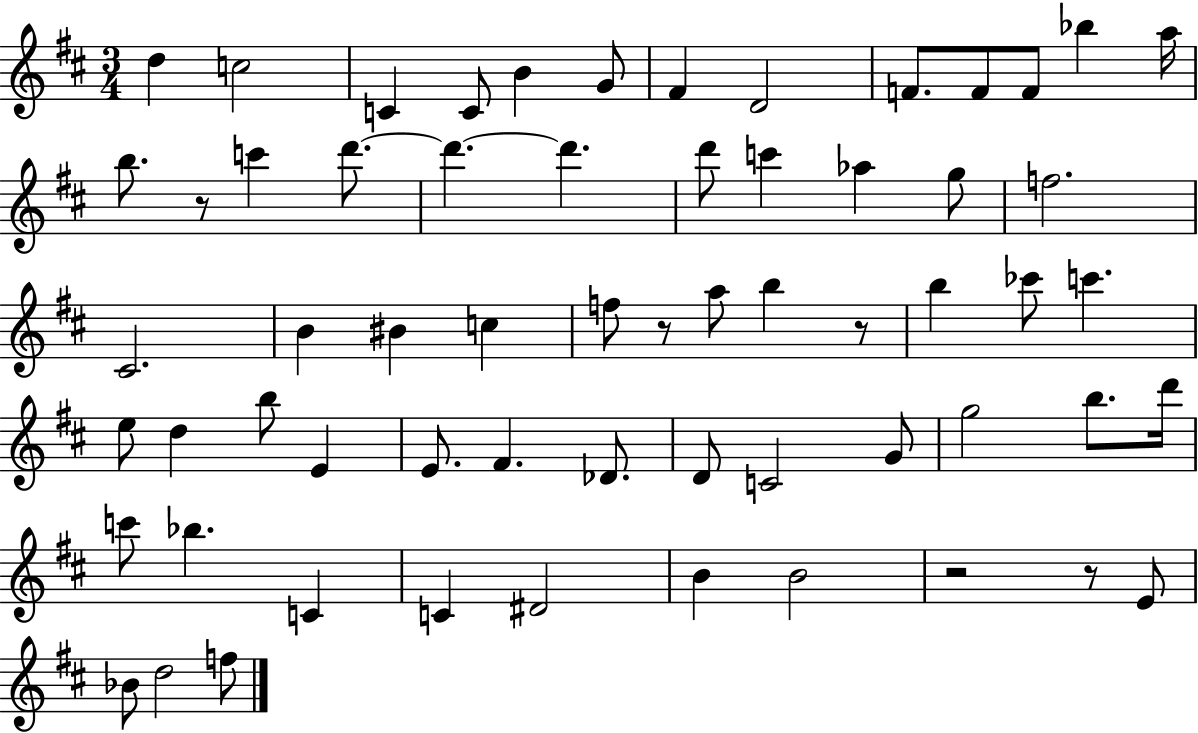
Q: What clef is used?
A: treble